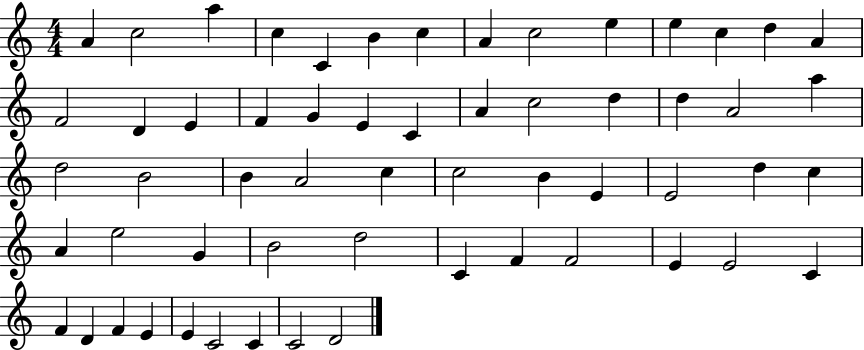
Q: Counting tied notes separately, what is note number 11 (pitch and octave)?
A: E5